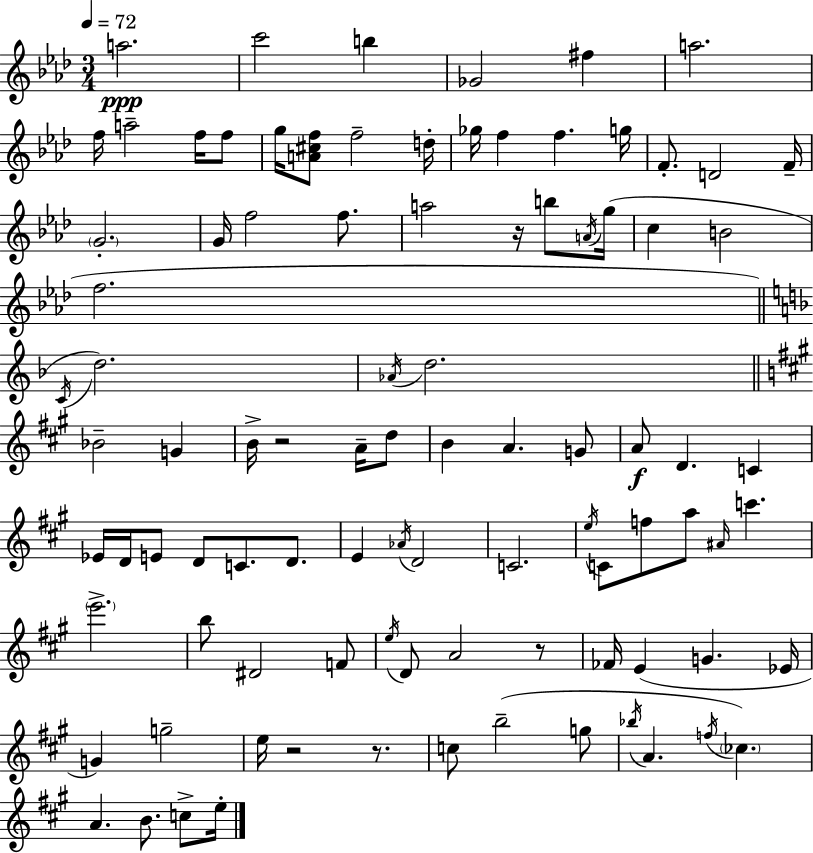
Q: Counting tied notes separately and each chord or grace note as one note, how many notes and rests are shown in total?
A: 93